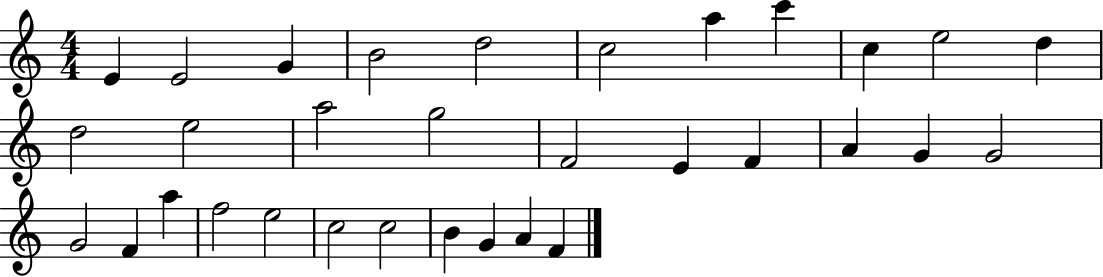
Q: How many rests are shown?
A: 0